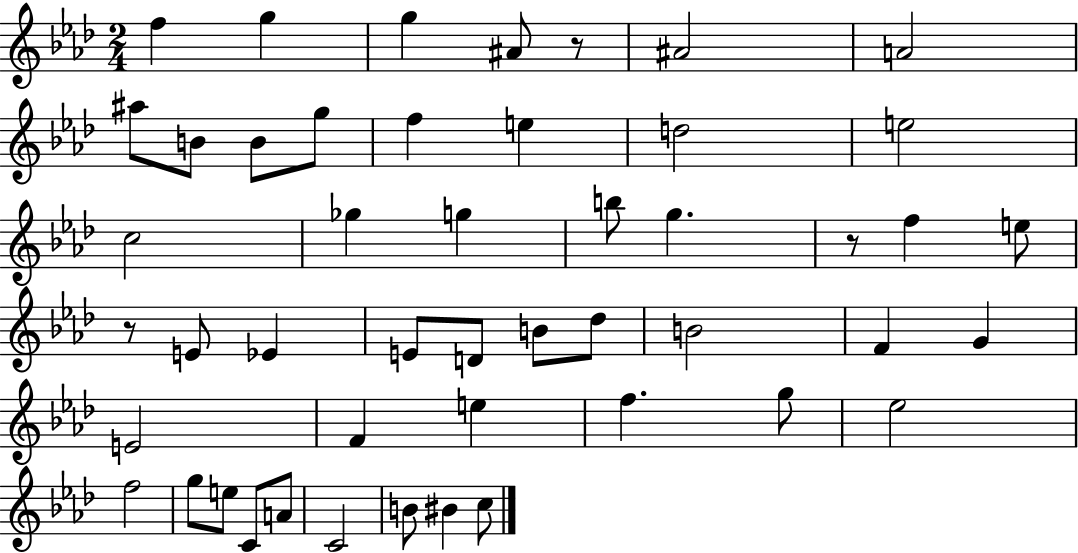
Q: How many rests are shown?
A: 3